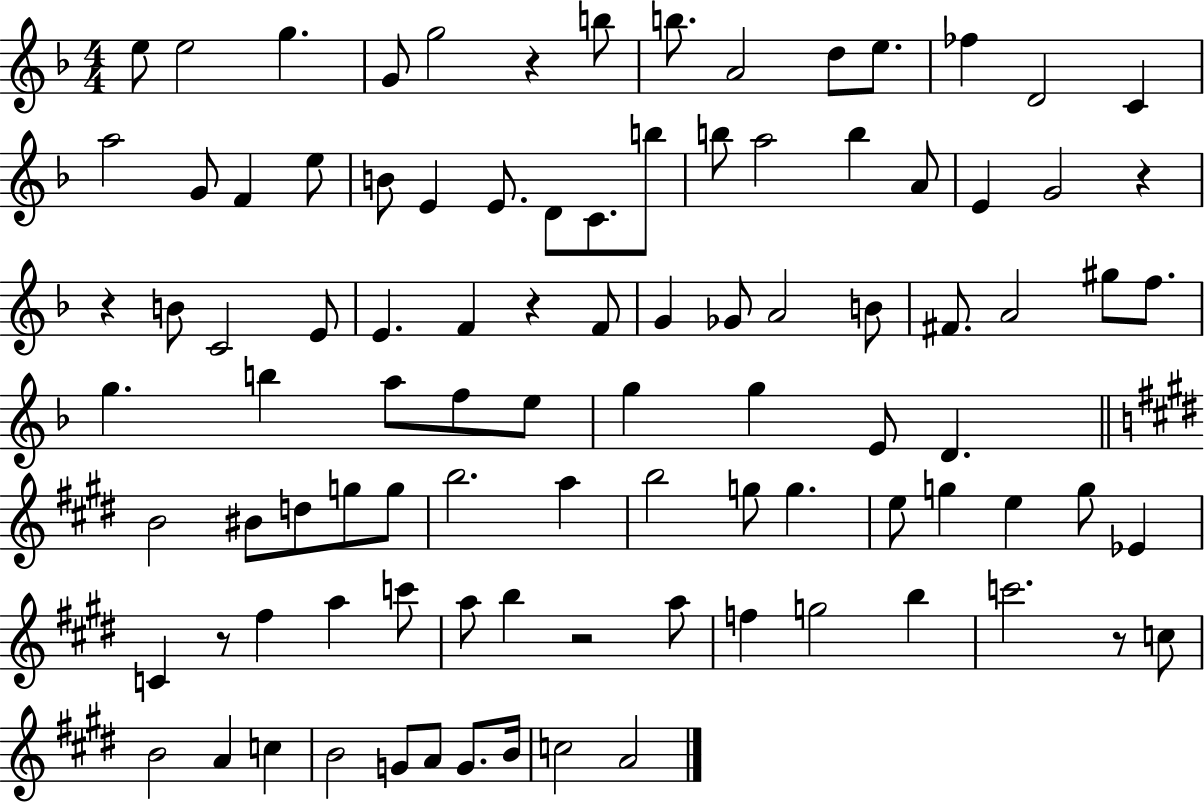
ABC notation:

X:1
T:
M:4/4
L:1/8
K:F
e e4 g3 | G g4 z2 =b | =b3/2 A4 d e3/2 | _f2 D4 C2 |
a4 G F2 e | =B E2 E3/2 D C3/2 =b | =b a4 =b2 A | E2 G4 z2 |
z2 =B C4 E | E3 F2 z2 F | G2 _G A4 =B | ^F3/2 A4 ^g =f3/2 |
g3 =b2 a f e | g2 g2 E D3 ||
K:E
B4 ^B =d =g =g | b6 a2 | b4 =g =g3 | e =g2 e2 =g _E2 |
=C2 z f2 a2 =c' | a b2 z4 a | =f2 =g4 b2 | =c'6 z =c |
B4 A2 =c2 | B4 =G A =G3/2 B/2 | =c4 A4 |]